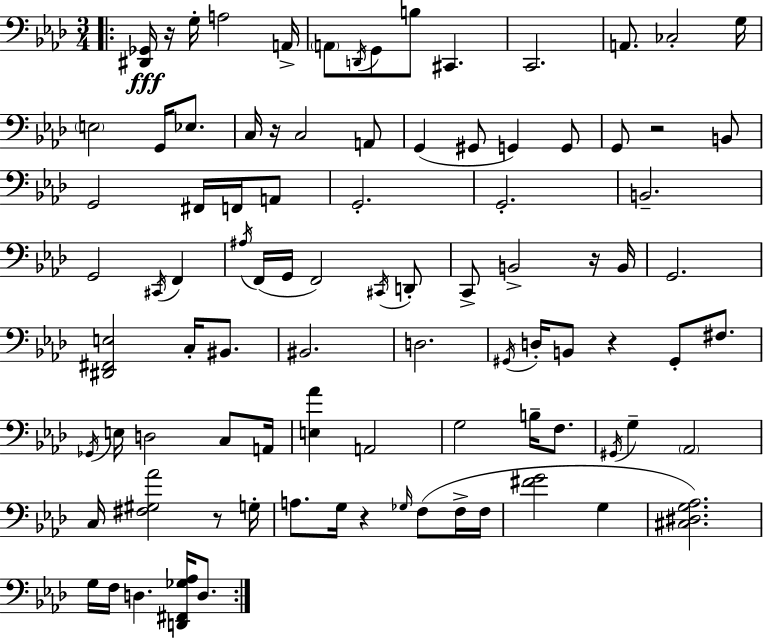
{
  \clef bass
  \numericTimeSignature
  \time 3/4
  \key aes \major
  \repeat volta 2 { \bar ".|:" <dis, ges,>16\fff r16 g16-. a2 a,16-> | \parenthesize a,8 \acciaccatura { d,16 } g,8 b8 cis,4. | c,2. | a,8. ces2-. g16 | \break \parenthesize e2 g,16 ees8. | c16 r16 c2 a,8 | g,4( gis,8 g,4) g,8 | g,8 r2 b,8 | \break g,2 fis,16 f,16 a,8 | g,2.-. | g,2.-. | b,2.-- | \break g,2 \acciaccatura { cis,16 } f,4 | \acciaccatura { ais16 }( f,16 g,16 f,2) \acciaccatura { cis,16 } d,8-. | c,8-> b,2-> r16 b,16 | g,2. | \break <dis, fis, e>2 c16-. bis,8. | bis,2. | d2. | \acciaccatura { gis,16 } d16-. b,8 r4 gis,8-. fis8. | \break \acciaccatura { ges,16 } e16 d2 c8 a,16 | <e aes'>4 a,2 | g2 b16-- f8. | \acciaccatura { gis,16 } g4-- \parenthesize aes,2 | \break c16 <fis gis aes'>2 r8 g16-. | a8. g16 r4 \grace { ges16 } f8( f16-> f16 | <fis' g'>2 g4 | <cis dis g aes>2.) | \break g16 f16 d4. <d, fis, ges aes>16 d8. | }
}